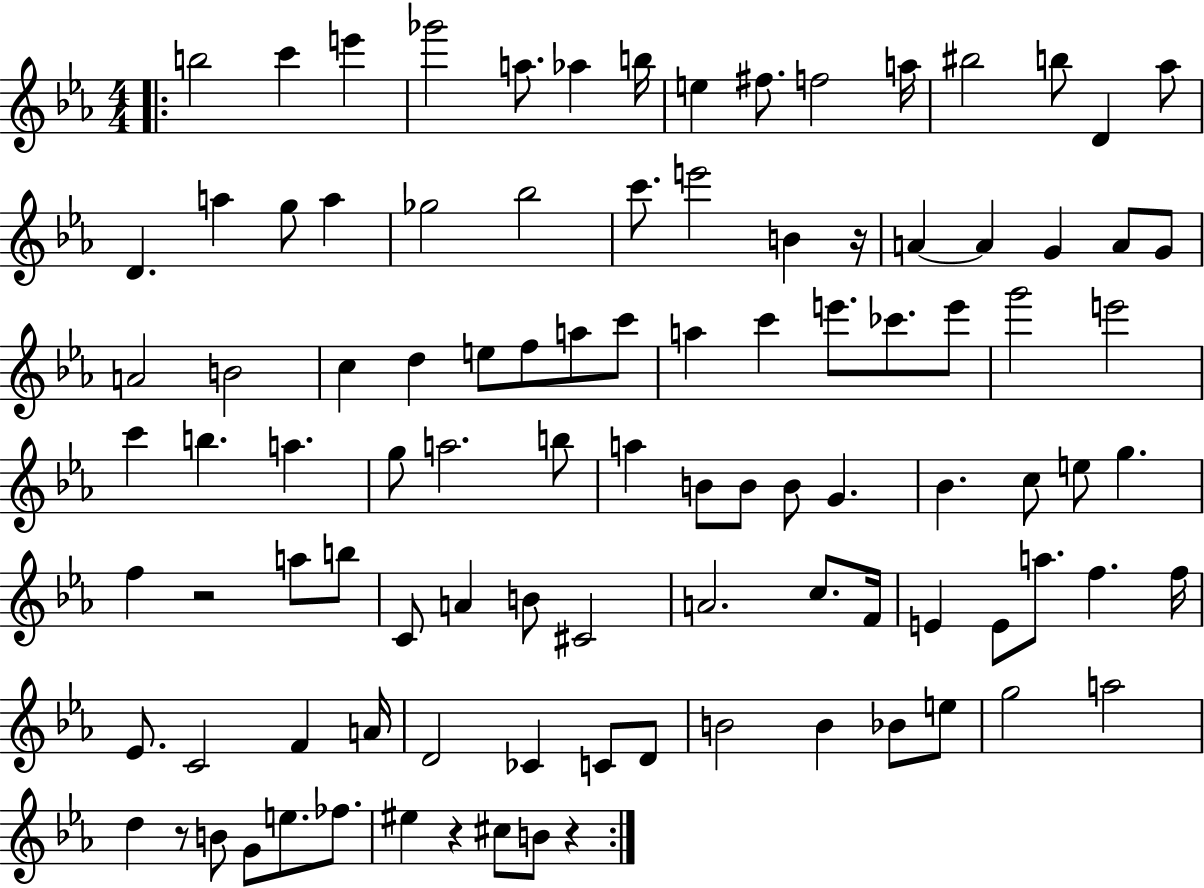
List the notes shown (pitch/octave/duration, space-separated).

B5/h C6/q E6/q Gb6/h A5/e. Ab5/q B5/s E5/q F#5/e. F5/h A5/s B#5/h B5/e D4/q Ab5/e D4/q. A5/q G5/e A5/q Gb5/h Bb5/h C6/e. E6/h B4/q R/s A4/q A4/q G4/q A4/e G4/e A4/h B4/h C5/q D5/q E5/e F5/e A5/e C6/e A5/q C6/q E6/e. Cb6/e. E6/e G6/h E6/h C6/q B5/q. A5/q. G5/e A5/h. B5/e A5/q B4/e B4/e B4/e G4/q. Bb4/q. C5/e E5/e G5/q. F5/q R/h A5/e B5/e C4/e A4/q B4/e C#4/h A4/h. C5/e. F4/s E4/q E4/e A5/e. F5/q. F5/s Eb4/e. C4/h F4/q A4/s D4/h Cb4/q C4/e D4/e B4/h B4/q Bb4/e E5/e G5/h A5/h D5/q R/e B4/e G4/e E5/e. Fb5/e. E#5/q R/q C#5/e B4/e R/q